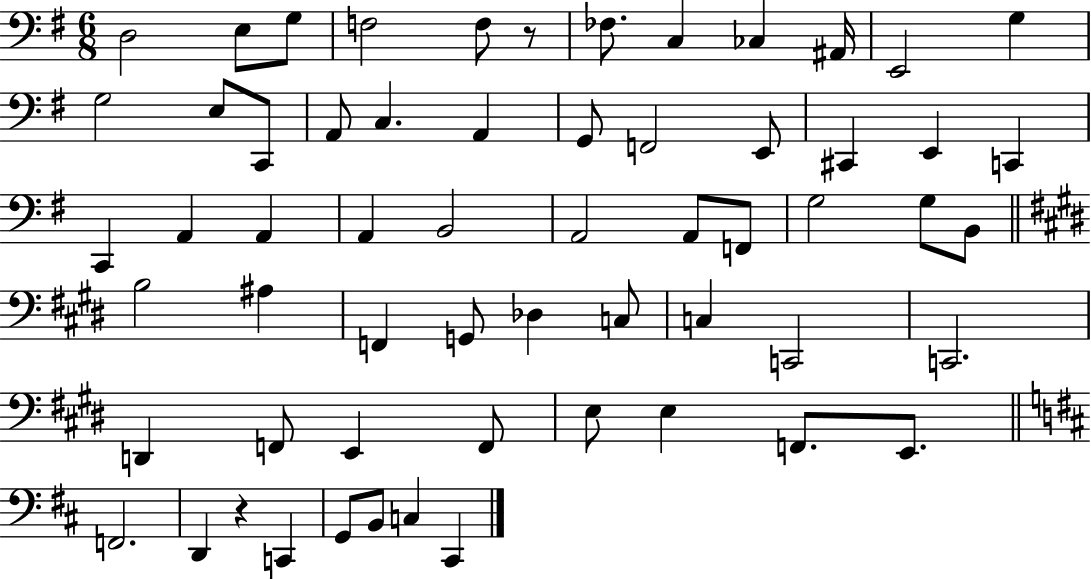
X:1
T:
M:6/8
L:1/8
K:G clef=bass
D,4 E, G, | =F,4 =F, z | _F,3/2 C,2 _C,2 ^A,,/2 | E,,4 G,2 |
G,4 E, C,, | A,, C,3 A,,2 | G,, =F,,4 E,, | ^C,,2 E,,2 =C,,2 |
C,,2 A,,2 A,,2 | A,,2 B,,4 | A,,4 A,, =F,, | G,4 G, B,, ||
K:E clef=bass
B,4 ^A,2 | =F,,2 =G,, _D,2 =C, | =C,2 =C,,4 | =C,,6 |
=D,,2 =F,, E,,2 =F,, | E, E,2 =F,,3/2 E,,3/2 ||
K:D clef=bass
=F,,6 | D,,2 z2 =C,,2 | G,, B,, =C,2 ^C,,2 |]